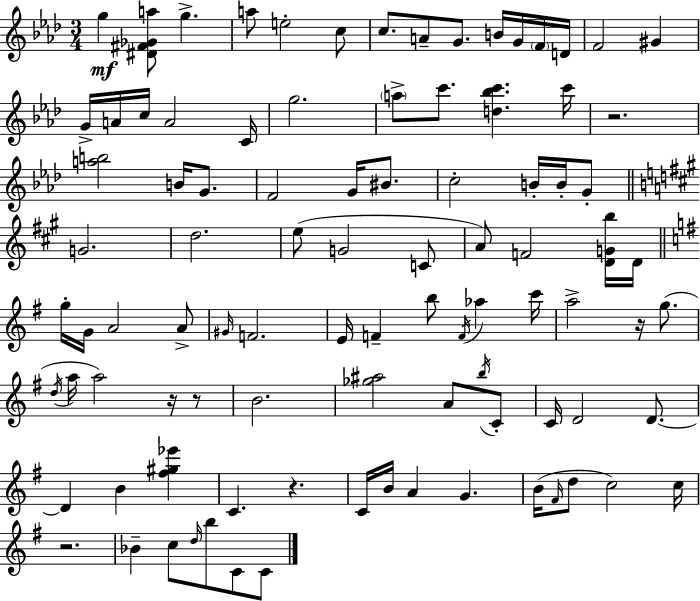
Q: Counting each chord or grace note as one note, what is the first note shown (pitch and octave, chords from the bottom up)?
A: G5